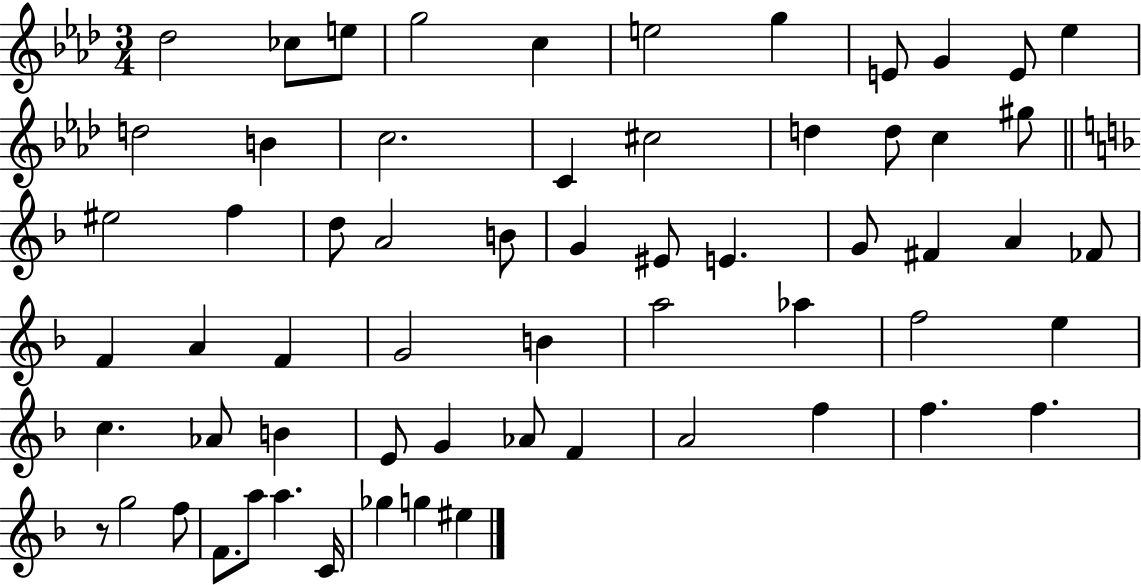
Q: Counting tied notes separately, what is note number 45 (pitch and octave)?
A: E4